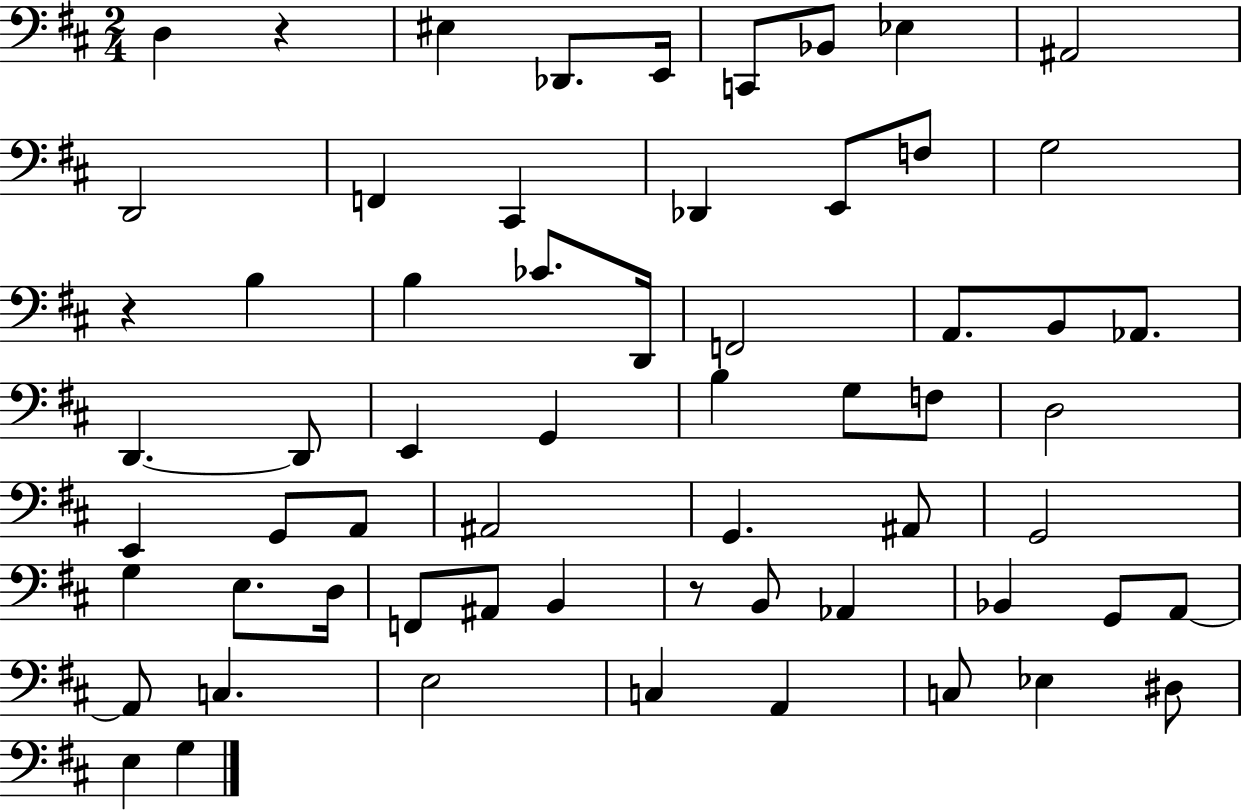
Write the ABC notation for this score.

X:1
T:
M:2/4
L:1/8
K:D clef=bass
D,2 z2 | ^E,2 _D,,3/2 =E,,/2 | =C,, _B,, _E,2 | ^A,,4 |
D,,4 | =F,,2 C,,2 | _D,,2 E,, =F, | G,4 |
z2 B,2 | B,2 _C3/2 D,,/2 | =F,,4 | A,,3/2 B,, _A,,3/2 |
D,,3- D,, | E,,2 G,,2 | B,2 G, =F, | D,4 |
E,,2 G,, A,, | ^A,,4 | G,,3 ^A,, | G,,4 |
G,2 E,3/2 D,/2 | =F,, ^A,, B,,2 | z B,, _A,,2 | _B,,2 G,, A,,- |
A,, =C,3 | E,4 | =C,2 A,,2 | =C, _E,2 ^D, |
E,2 G,2 |]